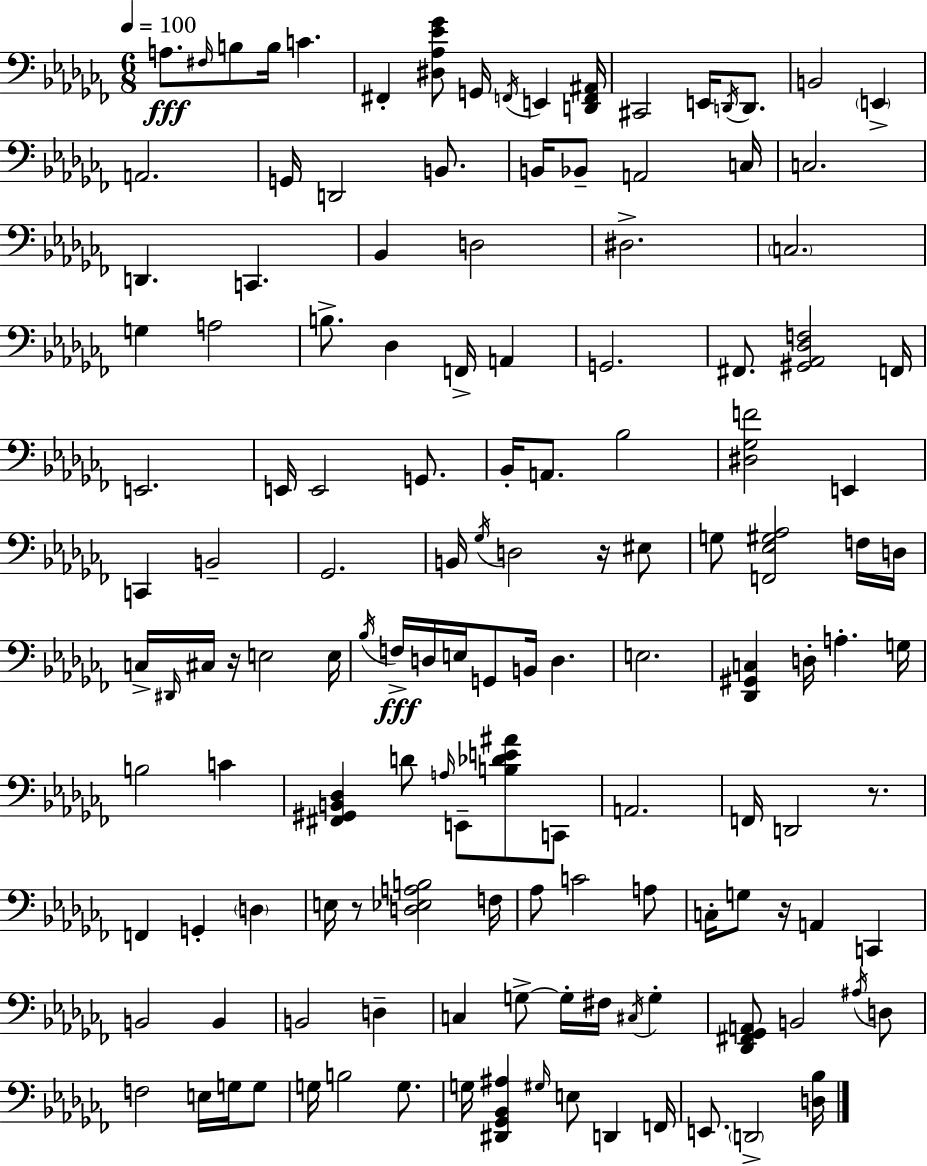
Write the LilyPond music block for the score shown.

{
  \clef bass
  \numericTimeSignature
  \time 6/8
  \key aes \minor
  \tempo 4 = 100
  a8.\fff \grace { fis16 } b8 b16 c'4. | fis,4-. <dis aes ees' ges'>8 g,16 \acciaccatura { f,16 } e,4 <d, f, ais,>16 | cis,2 e,16 \acciaccatura { d,16 } d,8. | b,2 \parenthesize e,4-> | \break a,2. | g,16 d,2 b,8. | b,16 bes,8-- a,2 c16 | c2. | \break d,4. c,4. | bes,4 d2 | dis2.-> | \parenthesize c2. | \break g4 a2 | b8.-> des4 f,16-> a,4 | g,2. | fis,8. <gis, aes, des f>2 f,16 | \break e,2. | e,16 e,2 g,8. | bes,16-. a,8. bes2 | <dis ges f'>2 e,4 | \break c,4 b,2-- | ges,2. | b,16 \acciaccatura { ges16 } d2 r16 eis8 | g8 <f, ees gis aes>2 f16 d16 | \break c16-> \grace { dis,16 } cis16 r16 e2 e16 | \acciaccatura { bes16 }\fff f16-> d16 e16 g,8 b,16 d4. | e2. | <des, gis, c>4 d16-. a4.-. g16 | \break b2 c'4 | <fis, gis, b, des>4 d'8 \grace { a16 } e,8-- <b des' e' ais'>8 c,8 | a,2. | f,16 d,2 r8. | \break f,4 g,4-. \parenthesize d4 | e16 r8 <d ees a b>2 f16 | aes8 c'2 a8 | c16-. g8 r16 a,4 c,4 | \break b,2 b,4 | b,2 d4-- | c4 g8->~ g16-. fis16 \acciaccatura { cis16 } g4-. | <des, fis, ges, a,>8 b,2 \acciaccatura { ais16 } d8 | \break f2 e16 g16 g8 | g16 b2 g8. | g16 <dis, ges, bes, ais>4 \grace { gis16 } e8 d,4 f,16 | e,8. \parenthesize d,2-> <d bes>16 | \break \bar "|."
}